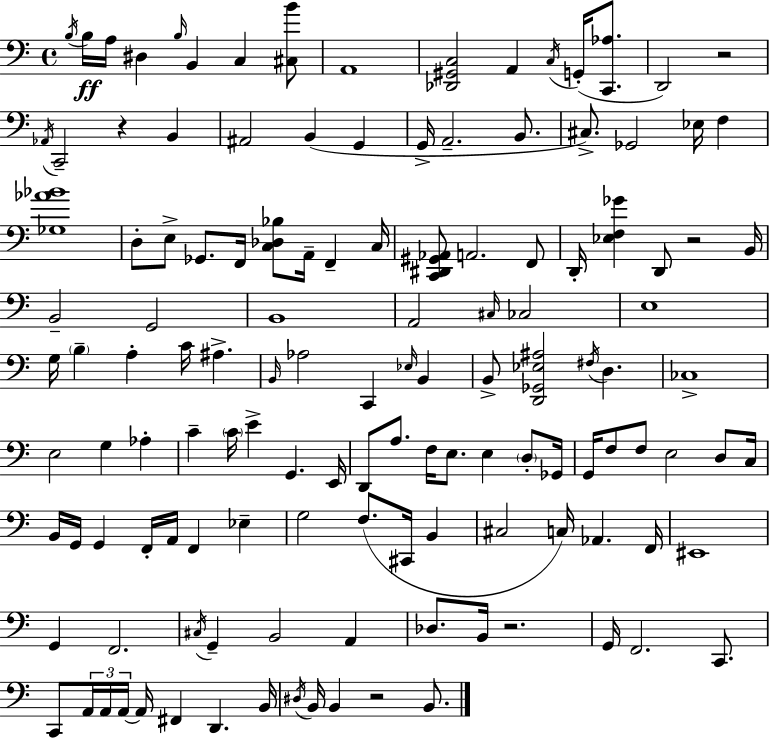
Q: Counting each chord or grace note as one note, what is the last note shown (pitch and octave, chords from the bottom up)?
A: B2